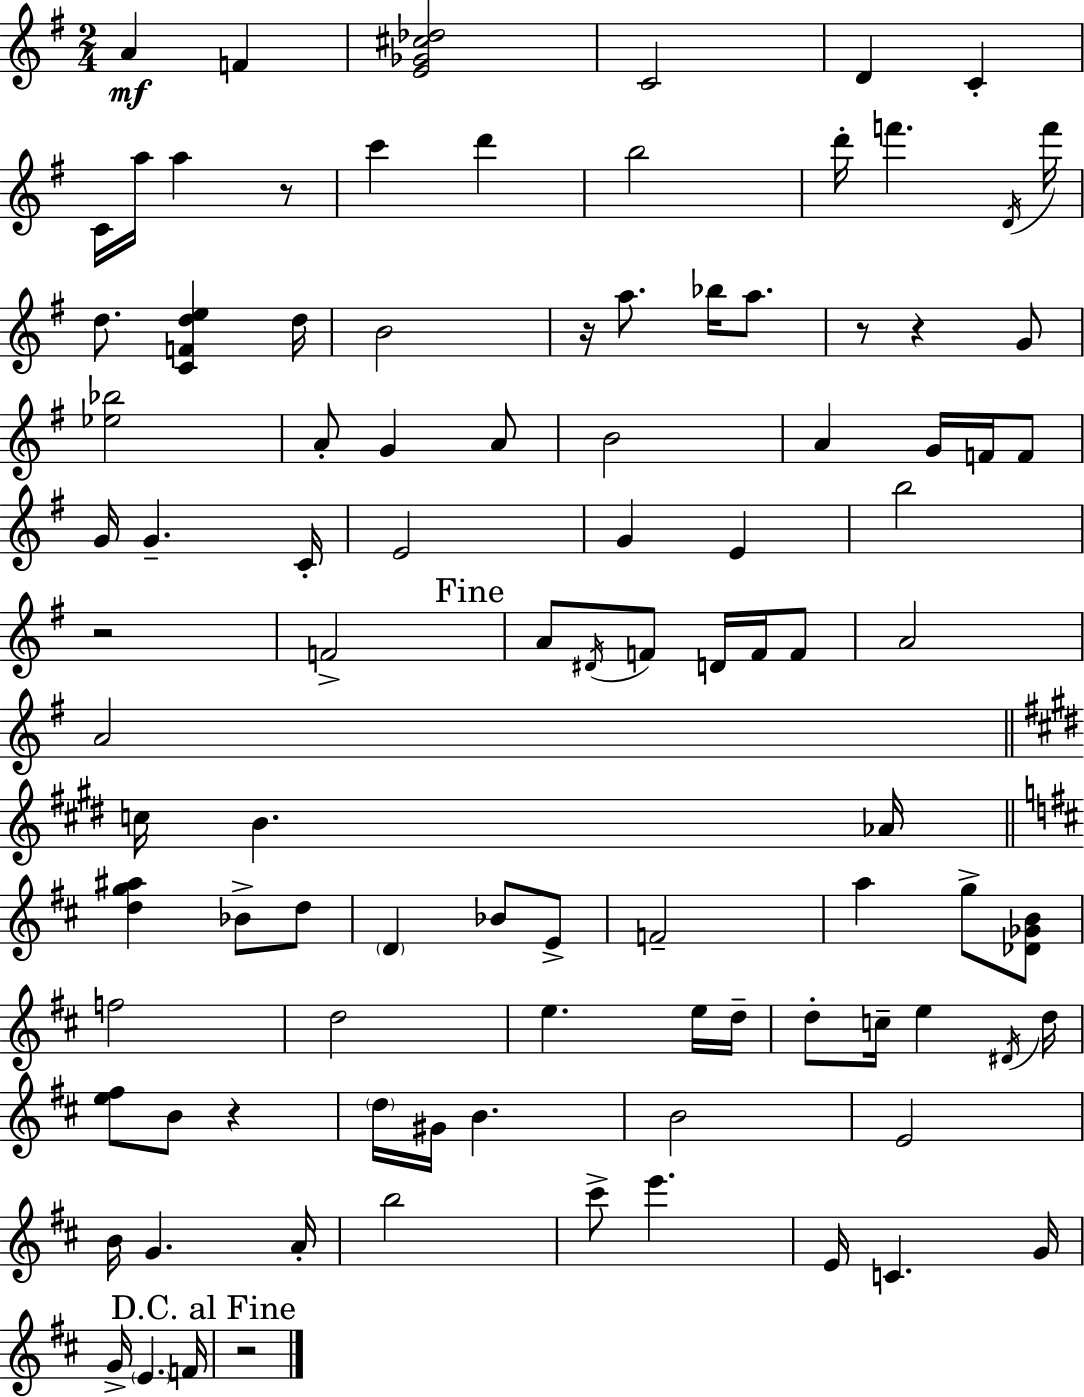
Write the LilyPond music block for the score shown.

{
  \clef treble
  \numericTimeSignature
  \time 2/4
  \key e \minor
  a'4\mf f'4 | <e' ges' cis'' des''>2 | c'2 | d'4 c'4-. | \break c'16 a''16 a''4 r8 | c'''4 d'''4 | b''2 | d'''16-. f'''4. \acciaccatura { d'16 } f'''16 | \break d''8. <c' f' d'' e''>4 d''16 | b'2 | r16 a''8. bes''16 a''8. | r8 r4 g'8 | \break <ees'' bes''>2 | a'8-. g'4 a'8 | b'2 | a'4 g'16 f'16 f'8 | \break g'16 g'4.-- c'16-. | e'2 | g'4 e'4 | b''2 | \break r2 | f'2-> | \once \override Score.RehearsalMark.break-visibility = #begin-of-line-invisible \once \override Score.RehearsalMark.self-alignment-X = #RIGHT \mark "Fine" a'8 \acciaccatura { dis'16 } f'8 d'16 f'16 f'8 | a'2 | \break a'2 | \bar "||" \break \key e \major c''16 b'4. aes'16 | \bar "||" \break \key b \minor <d'' g'' ais''>4 bes'8-> d''8 | \parenthesize d'4 bes'8 e'8-> | f'2-- | a''4 g''8-> <des' ges' b'>8 | \break f''2 | d''2 | e''4. e''16 d''16-- | d''8-. c''16-- e''4 \acciaccatura { dis'16 } d''16 | \break <e'' fis''>8 b'8 r4 | \parenthesize d''16 gis'16 b'4. | b'2 | e'2 | \break b'16 g'4. a'16-. | b''2 | cis'''8-> e'''4. | e'16 c'4. g'16 | \break g'16-> \parenthesize e'4. f'16 | r2 | \once \override Score.RehearsalMark.break-visibility = #begin-of-line-invisible \once \override Score.RehearsalMark.self-alignment-X = #RIGHT \mark "D.C. al Fine" \bar "|."
}